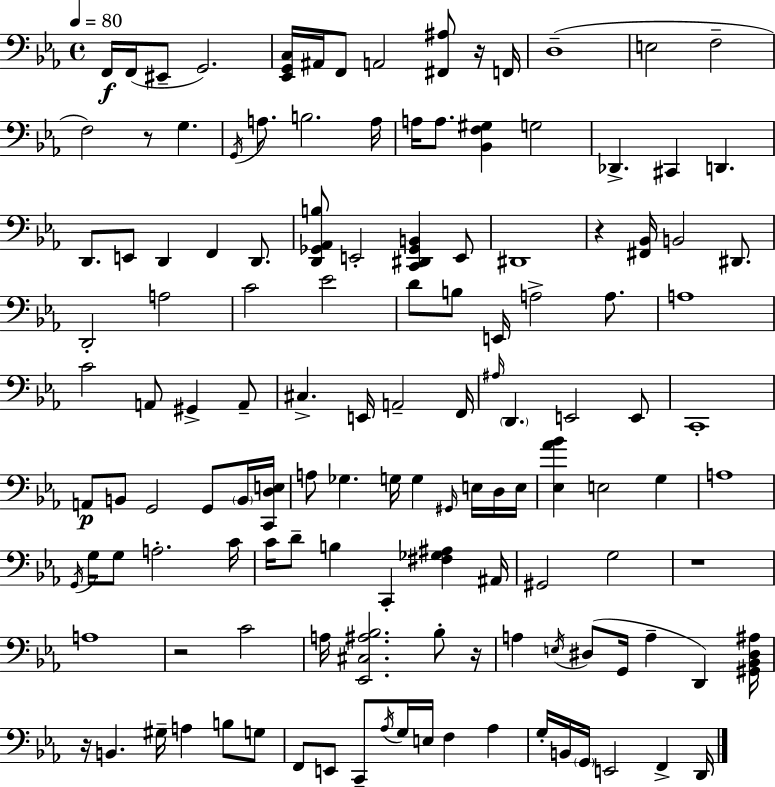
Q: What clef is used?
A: bass